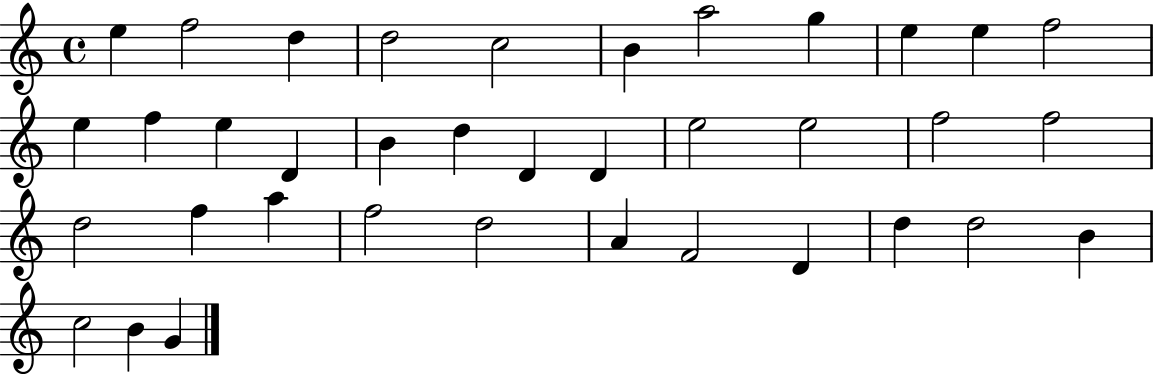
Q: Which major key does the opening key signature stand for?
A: C major